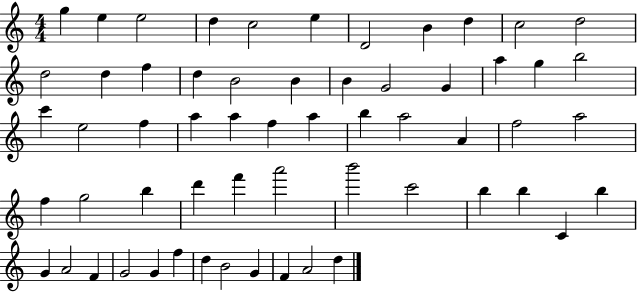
X:1
T:
M:4/4
L:1/8
K:C
g2 e2 e4 | d2 c4 e2 | D4 B2 d2 | c4 d4 |
d4 d2 f2 | d2 B4 B2 | B2 G4 G2 | a2 g2 b4 |
c'2 e4 f2 | a2 a2 f2 a2 | b2 a4 A2 | f4 a4 |
f2 g4 b2 | d'2 f'2 a'4 | b'4 c'4 | b2 b2 C2 b2 |
G2 A4 F2 | G4 G2 f2 | d2 B4 G2 | F2 A4 d2 |]